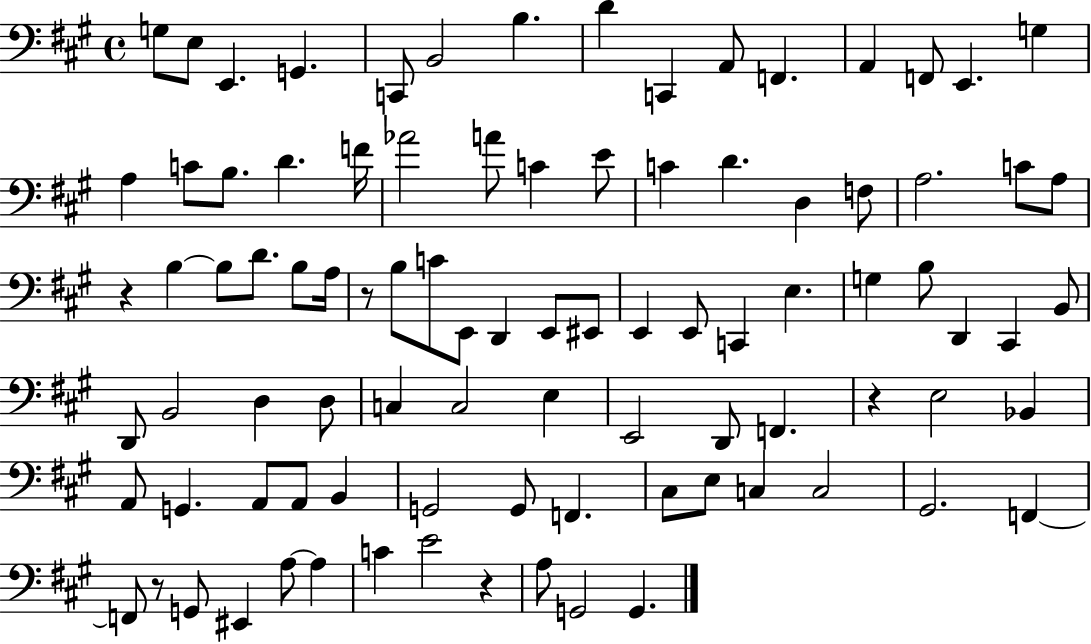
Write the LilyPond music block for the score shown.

{
  \clef bass
  \time 4/4
  \defaultTimeSignature
  \key a \major
  g8 e8 e,4. g,4. | c,8 b,2 b4. | d'4 c,4 a,8 f,4. | a,4 f,8 e,4. g4 | \break a4 c'8 b8. d'4. f'16 | aes'2 a'8 c'4 e'8 | c'4 d'4. d4 f8 | a2. c'8 a8 | \break r4 b4~ b8 d'8. b8 a16 | r8 b8 c'8 e,8 d,4 e,8 eis,8 | e,4 e,8 c,4 e4. | g4 b8 d,4 cis,4 b,8 | \break d,8 b,2 d4 d8 | c4 c2 e4 | e,2 d,8 f,4. | r4 e2 bes,4 | \break a,8 g,4. a,8 a,8 b,4 | g,2 g,8 f,4. | cis8 e8 c4 c2 | gis,2. f,4~ | \break f,8 r8 g,8 eis,4 a8~ a4 | c'4 e'2 r4 | a8 g,2 g,4. | \bar "|."
}